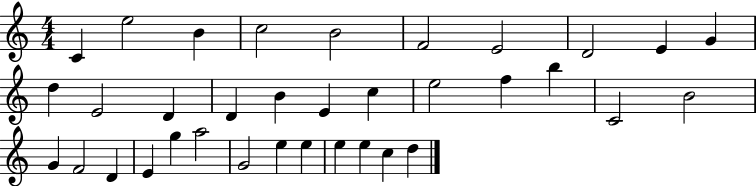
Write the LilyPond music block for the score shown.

{
  \clef treble
  \numericTimeSignature
  \time 4/4
  \key c \major
  c'4 e''2 b'4 | c''2 b'2 | f'2 e'2 | d'2 e'4 g'4 | \break d''4 e'2 d'4 | d'4 b'4 e'4 c''4 | e''2 f''4 b''4 | c'2 b'2 | \break g'4 f'2 d'4 | e'4 g''4 a''2 | g'2 e''4 e''4 | e''4 e''4 c''4 d''4 | \break \bar "|."
}